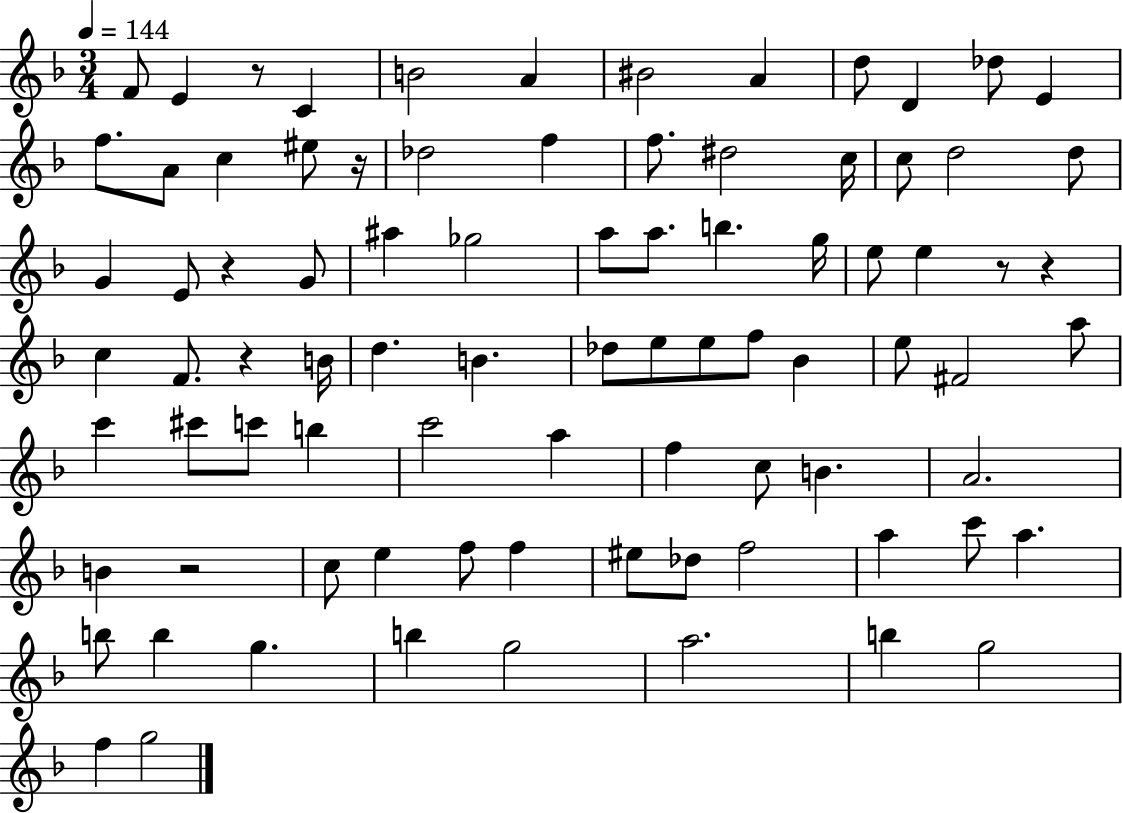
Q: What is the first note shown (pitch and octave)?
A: F4